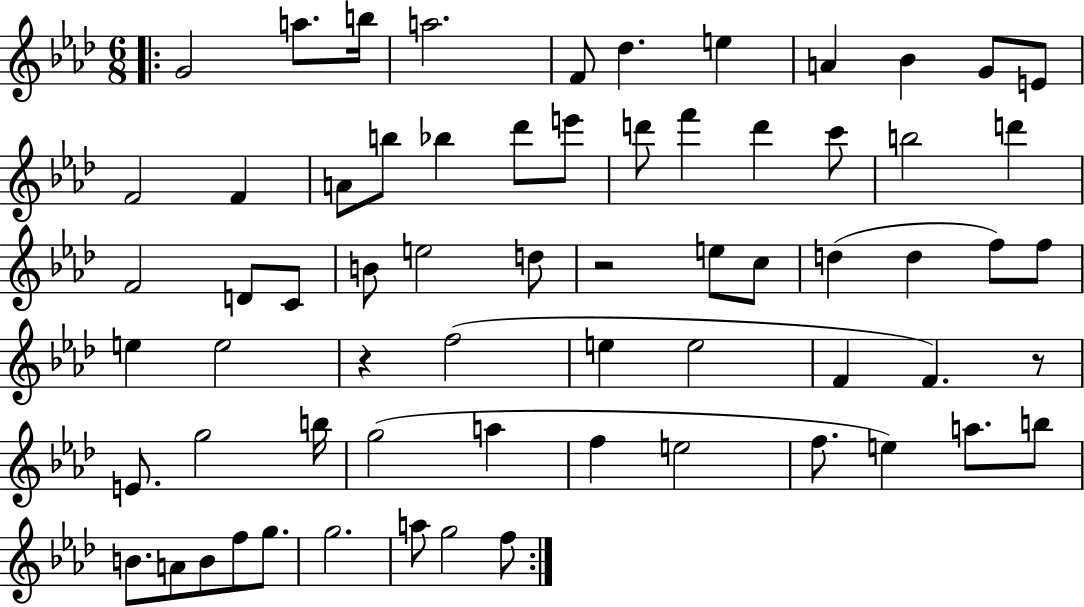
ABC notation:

X:1
T:
M:6/8
L:1/8
K:Ab
|: G4 =a3/2 =b/2 | =a6 | F d3 =e2 | =A2 B2 G =E |
F4 F2 | =A =b _b2 d' =e' | =d' f'2 =d'2 c' | =b4 =d'2 |
F4 =D C | =B =e4 =d | z4 =e c | (=d2 =d2 f) f |
=e2 =e4 | z2 (f4 | =e2 =e4 | F2 F3) z |
=E3/2 g4 =b/2 | (g4 =a2 | f2 =e4 | f3/2 =e2) =a3/2 =b |
=B3/2 =A =B f g3/2 | g6 | =a g4 f :|